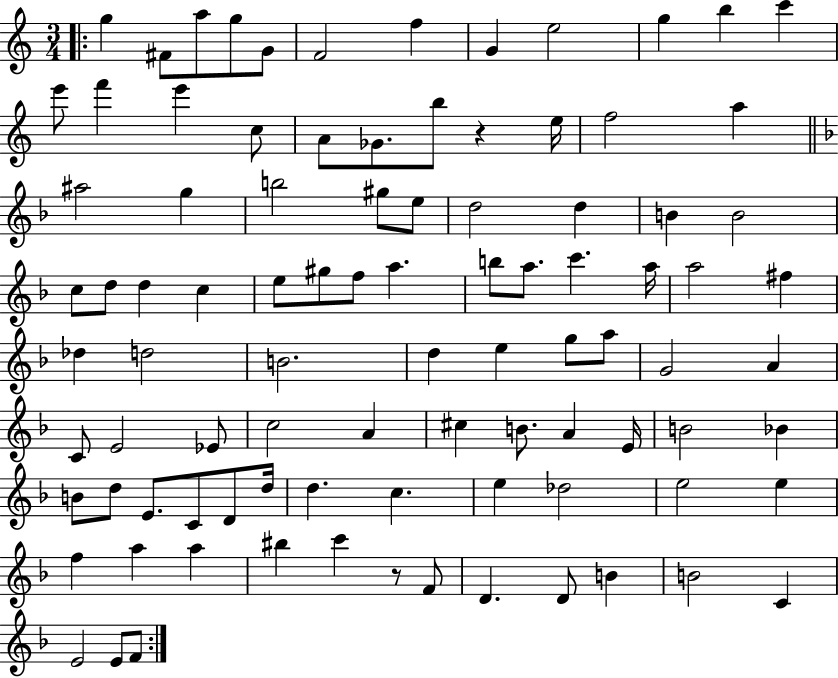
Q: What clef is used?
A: treble